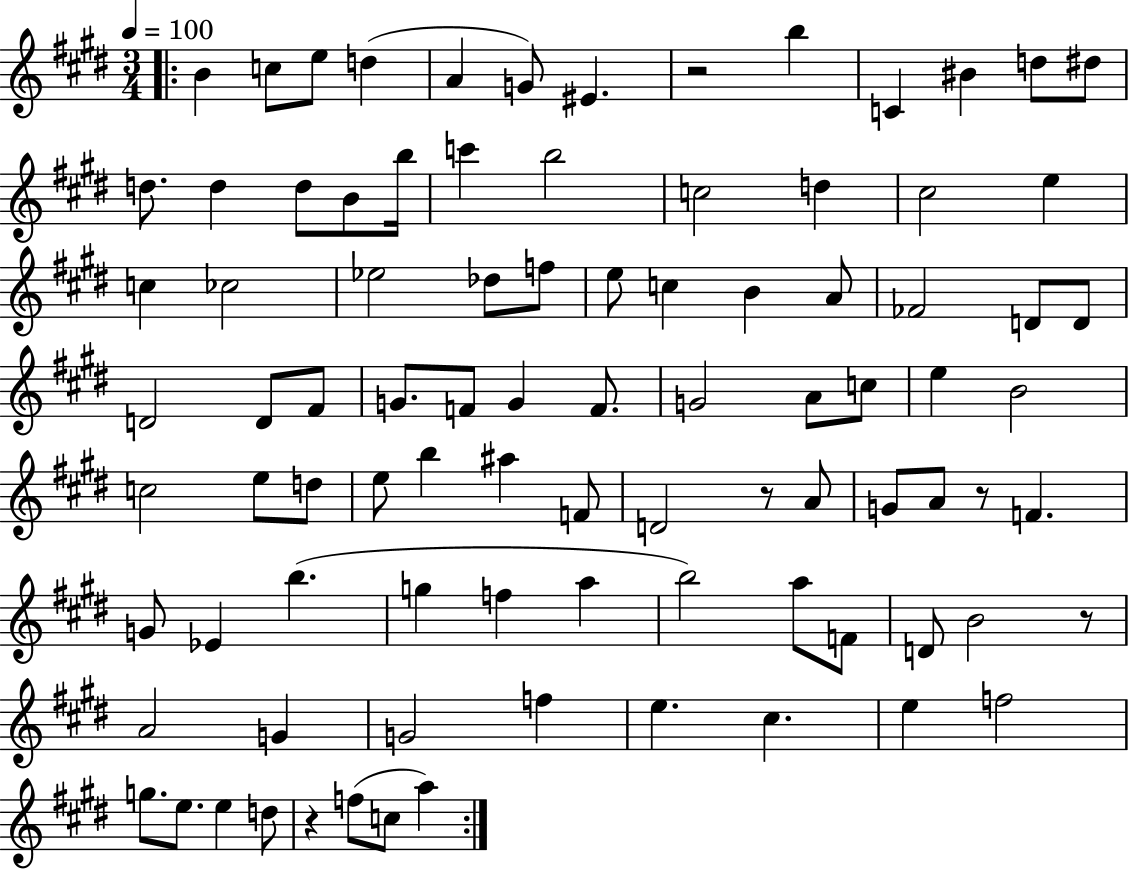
{
  \clef treble
  \numericTimeSignature
  \time 3/4
  \key e \major
  \tempo 4 = 100
  \repeat volta 2 { \bar ".|:" b'4 c''8 e''8 d''4( | a'4 g'8) eis'4. | r2 b''4 | c'4 bis'4 d''8 dis''8 | \break d''8. d''4 d''8 b'8 b''16 | c'''4 b''2 | c''2 d''4 | cis''2 e''4 | \break c''4 ces''2 | ees''2 des''8 f''8 | e''8 c''4 b'4 a'8 | fes'2 d'8 d'8 | \break d'2 d'8 fis'8 | g'8. f'8 g'4 f'8. | g'2 a'8 c''8 | e''4 b'2 | \break c''2 e''8 d''8 | e''8 b''4 ais''4 f'8 | d'2 r8 a'8 | g'8 a'8 r8 f'4. | \break g'8 ees'4 b''4.( | g''4 f''4 a''4 | b''2) a''8 f'8 | d'8 b'2 r8 | \break a'2 g'4 | g'2 f''4 | e''4. cis''4. | e''4 f''2 | \break g''8. e''8. e''4 d''8 | r4 f''8( c''8 a''4) | }
}